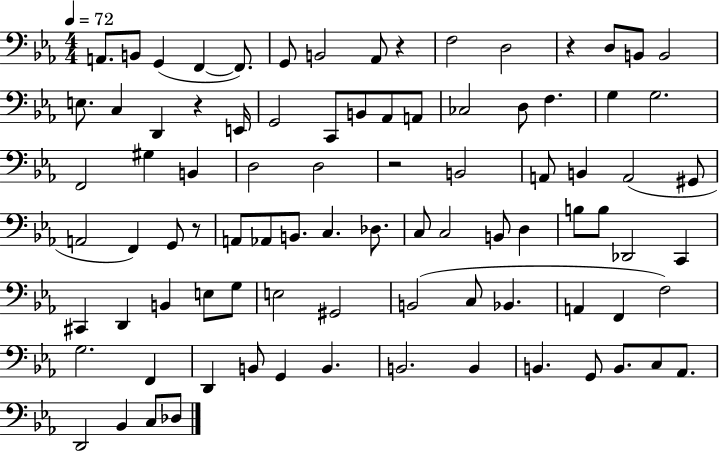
X:1
T:
M:4/4
L:1/8
Q:1/4=72
K:Eb clef=bass
=A,,3/2 =B,, (G,,2 F,,2- F,,3/2) | G,, =B,,4 A,, z2 | F,4 D,4 | z2 D, =B,, =B,,4 |
=E,3/2 C,2 D,,2 z2 =E,,/2 | G,,4 C,, =B,, A,, =A,, | _C,4 D, F,3 | G,2 G,6 |
F,,4 ^G,2 =B,,2 | D,4 D,4 | z4 =B,,4 | =A,, =B,,2 (=A,,4 ^G,, |
=A,,4 F,,2) G,, z | =A,, _A,, =B,,3/2 C,3 _D,3/2 | C, C,4 =B,, D,2 | =B, =B, _D,,4 C,,2 |
^C,,2 D,,2 =B,,2 =E, G, | =E,4 ^G,,4 | (=B,,4 C, _B,,3 | =A,,2 F,,2 F,4) |
G,6 F,,2 | D,,2 =B,, G,,2 =B,,3 | =B,,6 =B,,2 | =B,,3 G,, =B,,3/2 C, A,,3/2 |
D,,4 B,,2 C, _D, |]